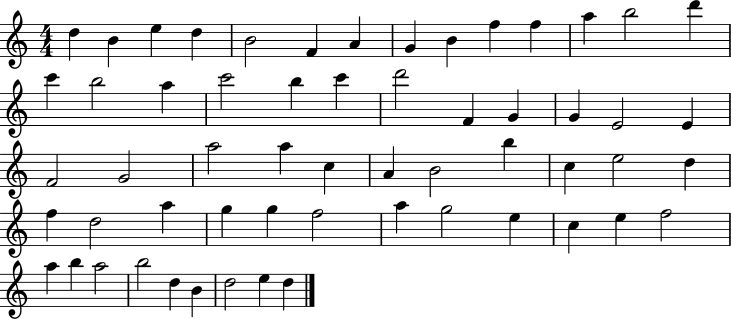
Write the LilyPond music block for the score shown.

{
  \clef treble
  \numericTimeSignature
  \time 4/4
  \key c \major
  d''4 b'4 e''4 d''4 | b'2 f'4 a'4 | g'4 b'4 f''4 f''4 | a''4 b''2 d'''4 | \break c'''4 b''2 a''4 | c'''2 b''4 c'''4 | d'''2 f'4 g'4 | g'4 e'2 e'4 | \break f'2 g'2 | a''2 a''4 c''4 | a'4 b'2 b''4 | c''4 e''2 d''4 | \break f''4 d''2 a''4 | g''4 g''4 f''2 | a''4 g''2 e''4 | c''4 e''4 f''2 | \break a''4 b''4 a''2 | b''2 d''4 b'4 | d''2 e''4 d''4 | \bar "|."
}